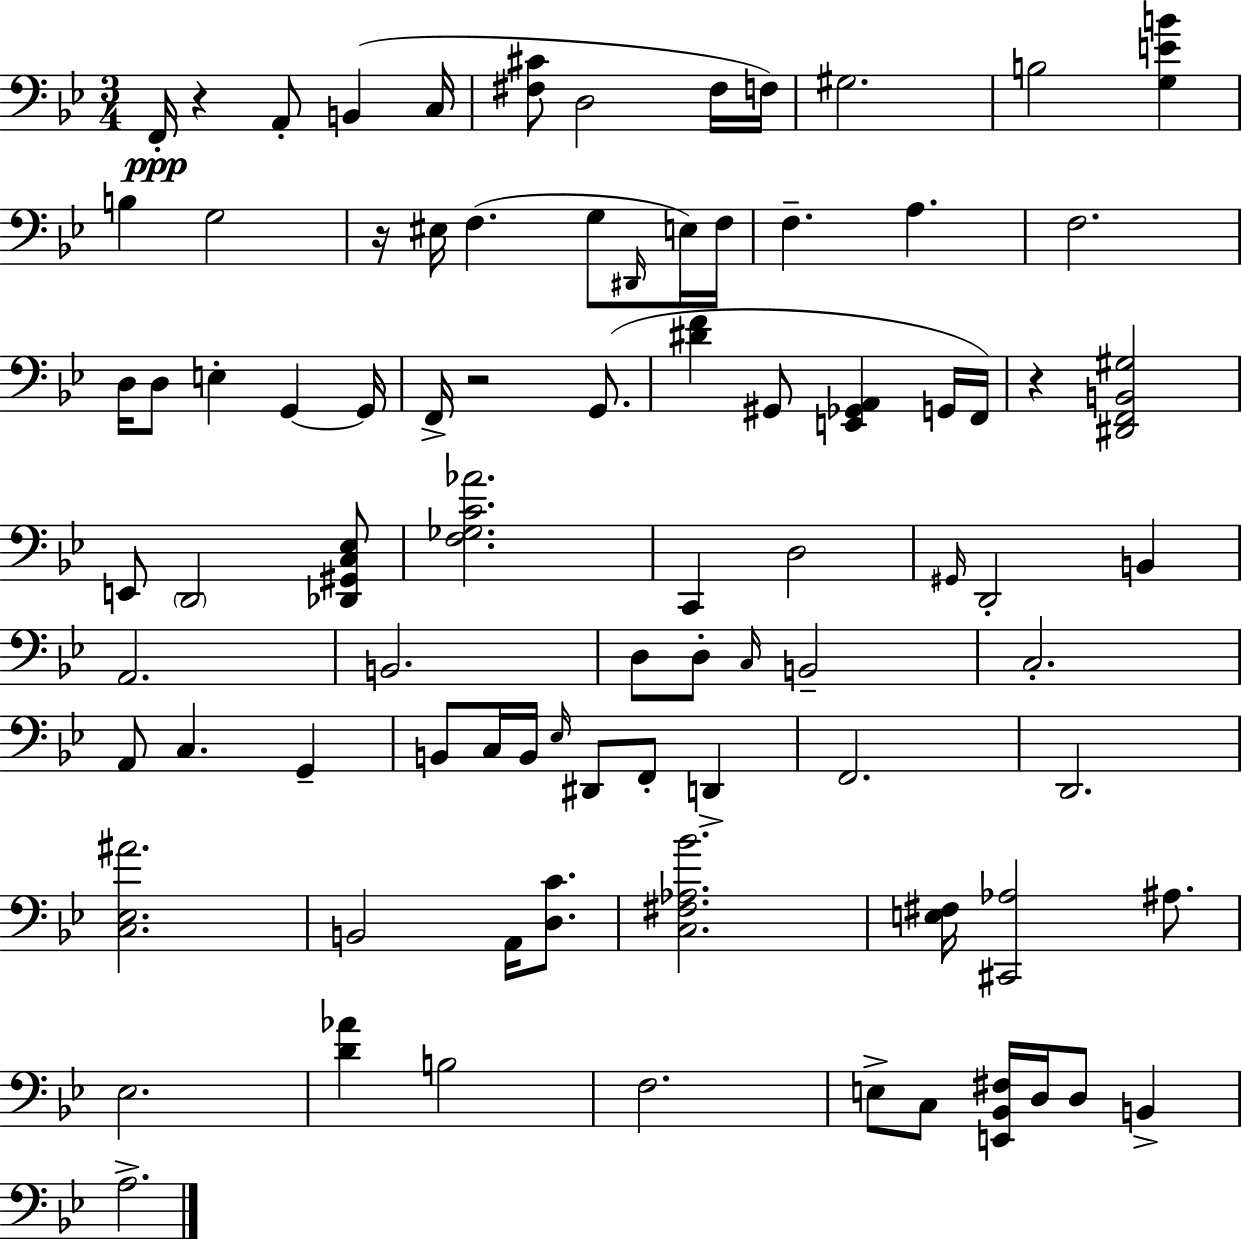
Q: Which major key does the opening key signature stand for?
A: Bb major